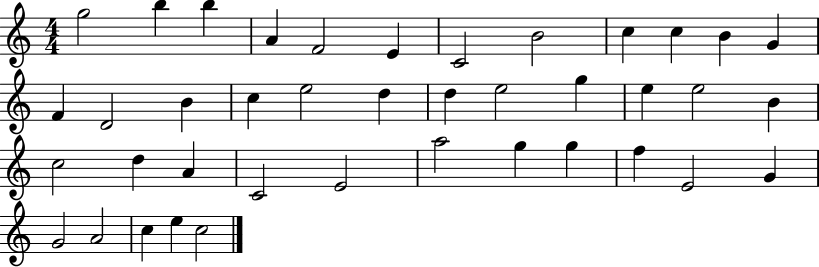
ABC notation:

X:1
T:
M:4/4
L:1/8
K:C
g4 b2 b2 | A2 F4 E2 | C4 B4 | c2 c2 B2 G2 |
F2 D4 B2 | c2 e4 d2 | d2 e4 g2 | e2 e4 B2 |
c4 d2 A2 | C4 E4 | a4 g2 g2 | f2 E4 G2 |
G4 A4 | c2 e2 c4 |]